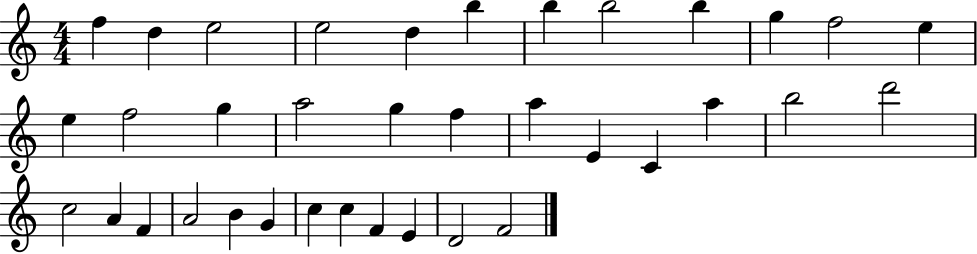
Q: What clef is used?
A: treble